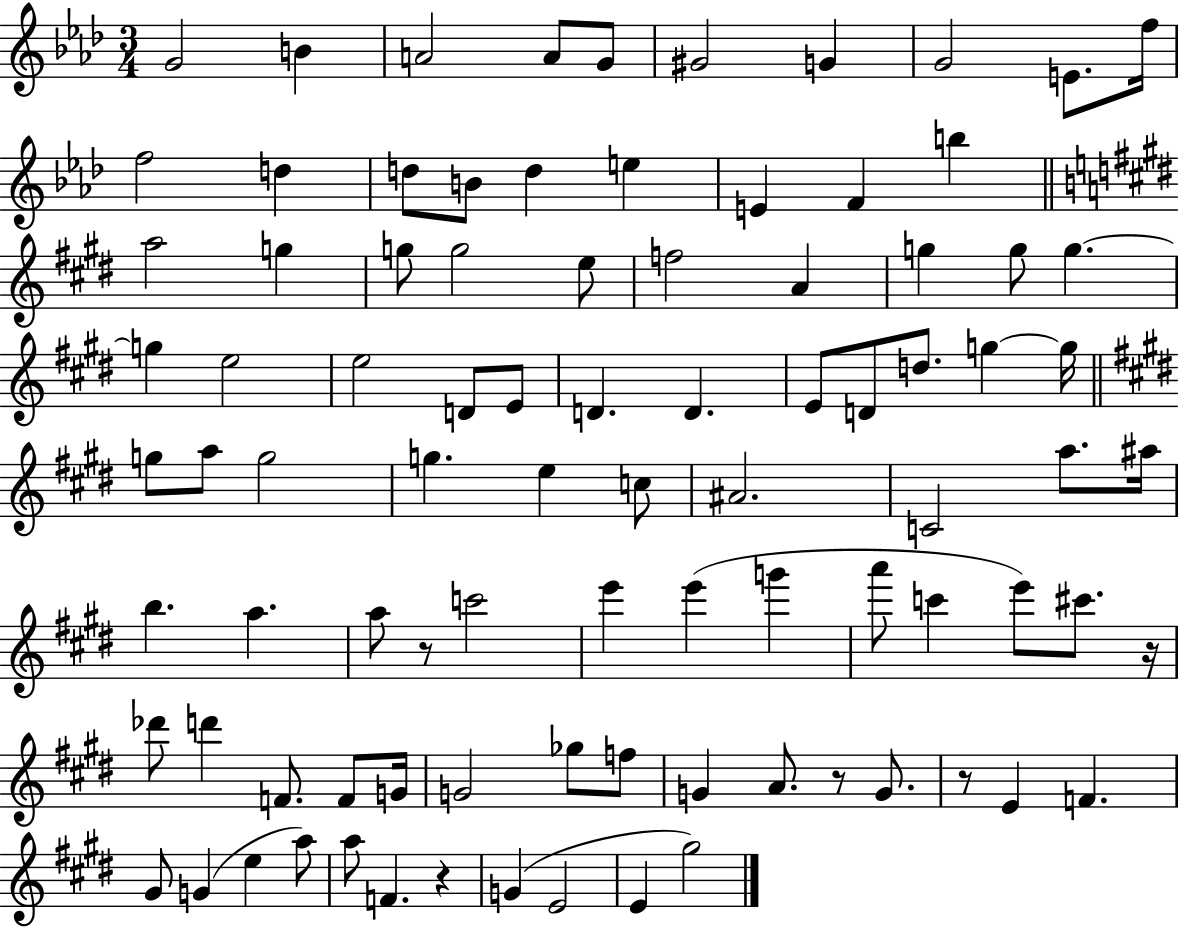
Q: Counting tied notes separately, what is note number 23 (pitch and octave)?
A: G5